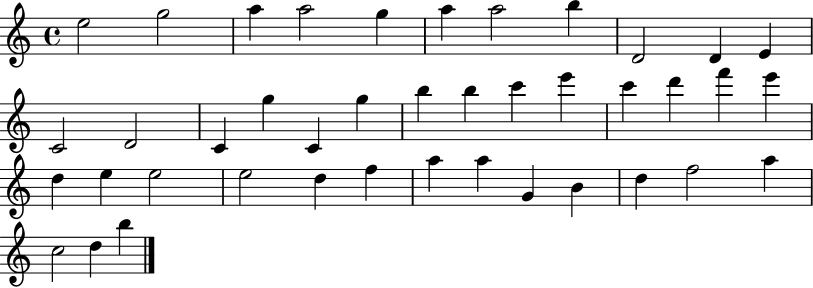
E5/h G5/h A5/q A5/h G5/q A5/q A5/h B5/q D4/h D4/q E4/q C4/h D4/h C4/q G5/q C4/q G5/q B5/q B5/q C6/q E6/q C6/q D6/q F6/q E6/q D5/q E5/q E5/h E5/h D5/q F5/q A5/q A5/q G4/q B4/q D5/q F5/h A5/q C5/h D5/q B5/q